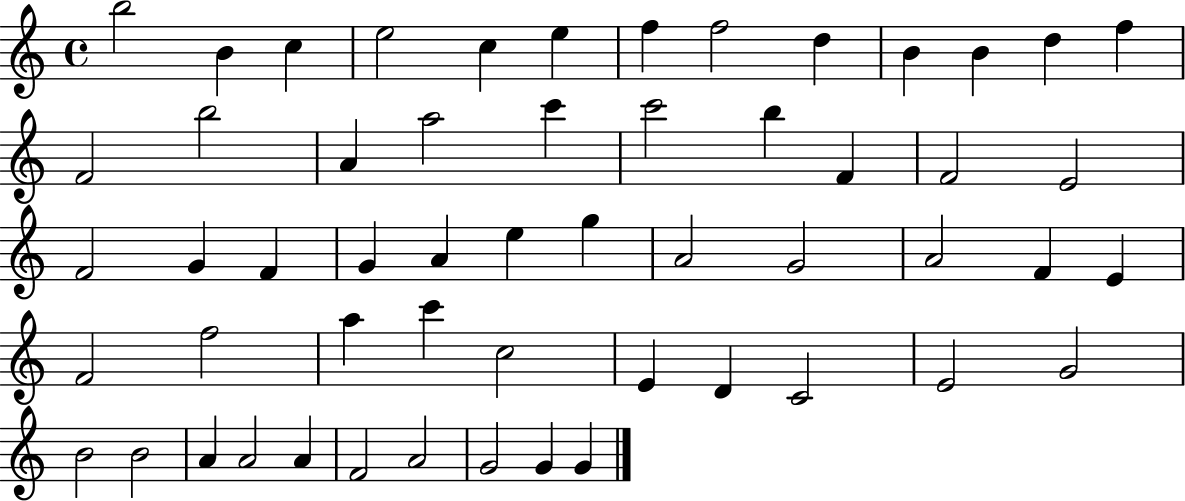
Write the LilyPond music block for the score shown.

{
  \clef treble
  \time 4/4
  \defaultTimeSignature
  \key c \major
  b''2 b'4 c''4 | e''2 c''4 e''4 | f''4 f''2 d''4 | b'4 b'4 d''4 f''4 | \break f'2 b''2 | a'4 a''2 c'''4 | c'''2 b''4 f'4 | f'2 e'2 | \break f'2 g'4 f'4 | g'4 a'4 e''4 g''4 | a'2 g'2 | a'2 f'4 e'4 | \break f'2 f''2 | a''4 c'''4 c''2 | e'4 d'4 c'2 | e'2 g'2 | \break b'2 b'2 | a'4 a'2 a'4 | f'2 a'2 | g'2 g'4 g'4 | \break \bar "|."
}